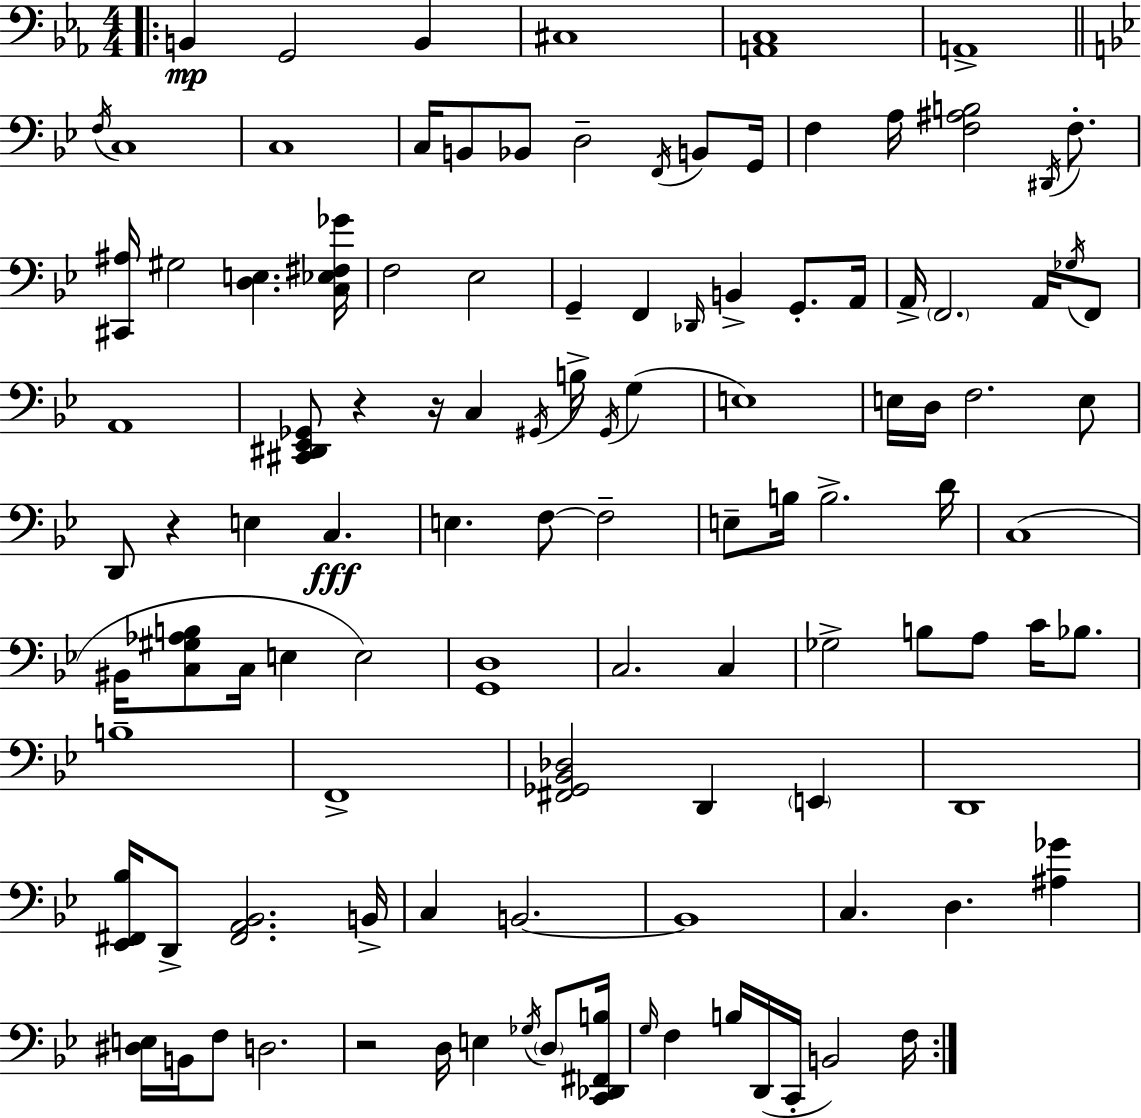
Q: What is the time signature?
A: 4/4